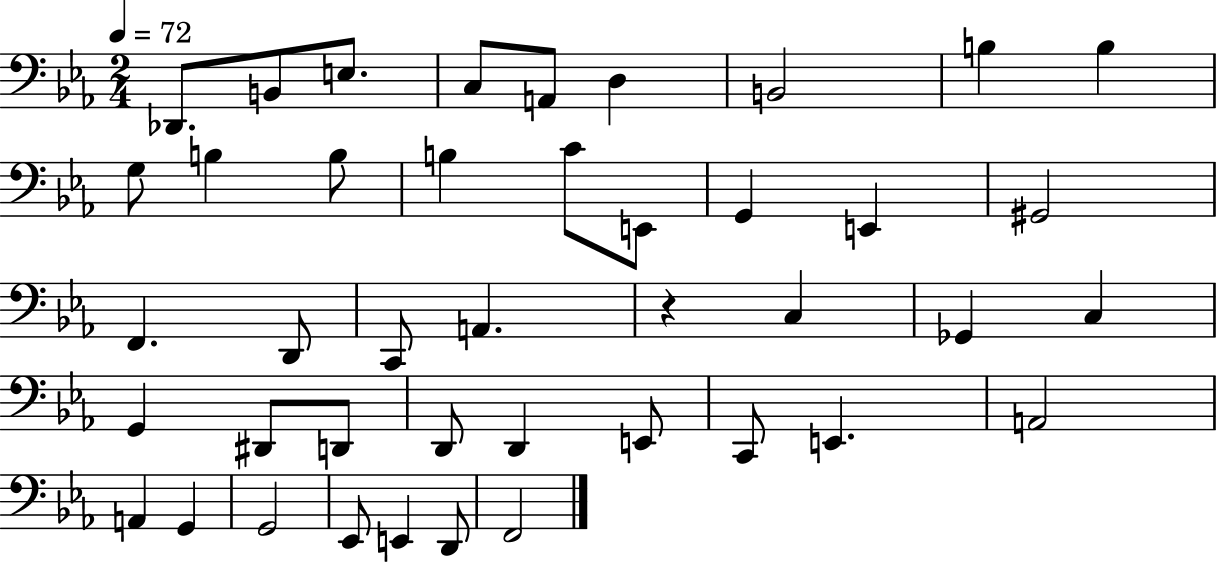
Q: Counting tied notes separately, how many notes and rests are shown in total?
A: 42